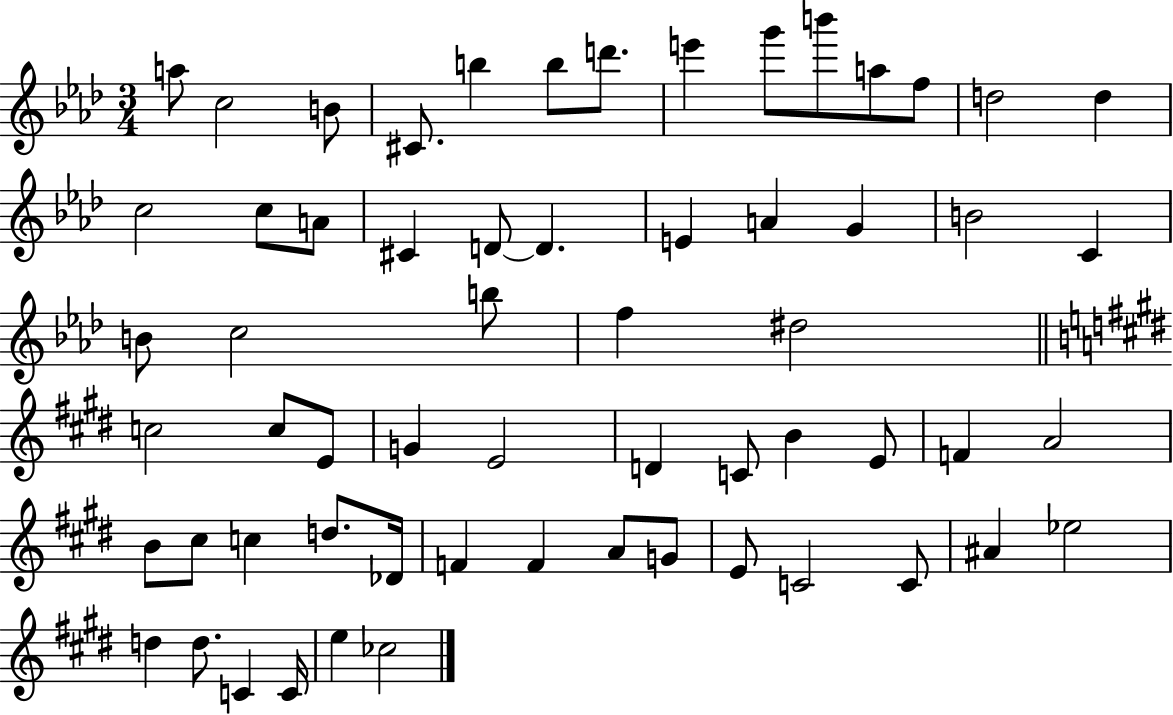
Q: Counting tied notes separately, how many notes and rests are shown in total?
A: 61